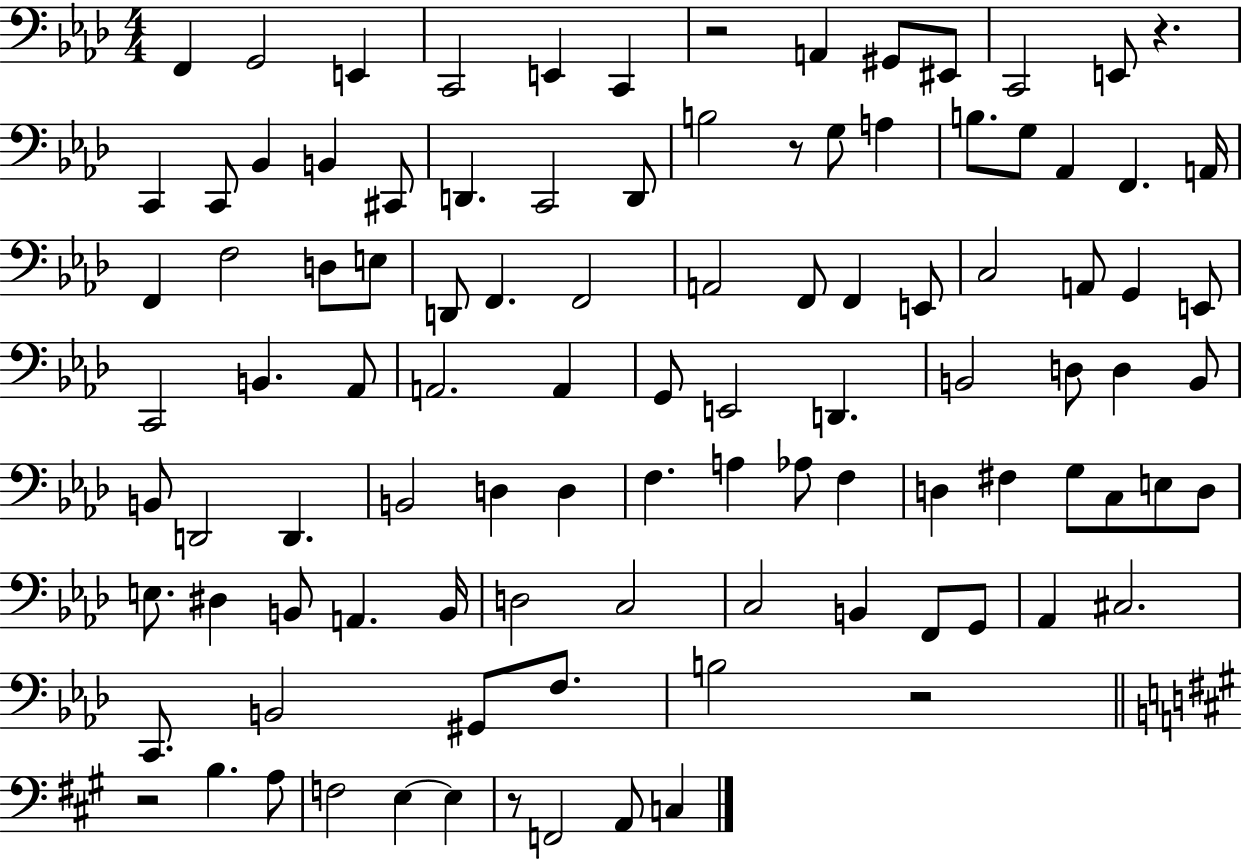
{
  \clef bass
  \numericTimeSignature
  \time 4/4
  \key aes \major
  f,4 g,2 e,4 | c,2 e,4 c,4 | r2 a,4 gis,8 eis,8 | c,2 e,8 r4. | \break c,4 c,8 bes,4 b,4 cis,8 | d,4. c,2 d,8 | b2 r8 g8 a4 | b8. g8 aes,4 f,4. a,16 | \break f,4 f2 d8 e8 | d,8 f,4. f,2 | a,2 f,8 f,4 e,8 | c2 a,8 g,4 e,8 | \break c,2 b,4. aes,8 | a,2. a,4 | g,8 e,2 d,4. | b,2 d8 d4 b,8 | \break b,8 d,2 d,4. | b,2 d4 d4 | f4. a4 aes8 f4 | d4 fis4 g8 c8 e8 d8 | \break e8. dis4 b,8 a,4. b,16 | d2 c2 | c2 b,4 f,8 g,8 | aes,4 cis2. | \break c,8. b,2 gis,8 f8. | b2 r2 | \bar "||" \break \key a \major r2 b4. a8 | f2 e4~ e4 | r8 f,2 a,8 c4 | \bar "|."
}